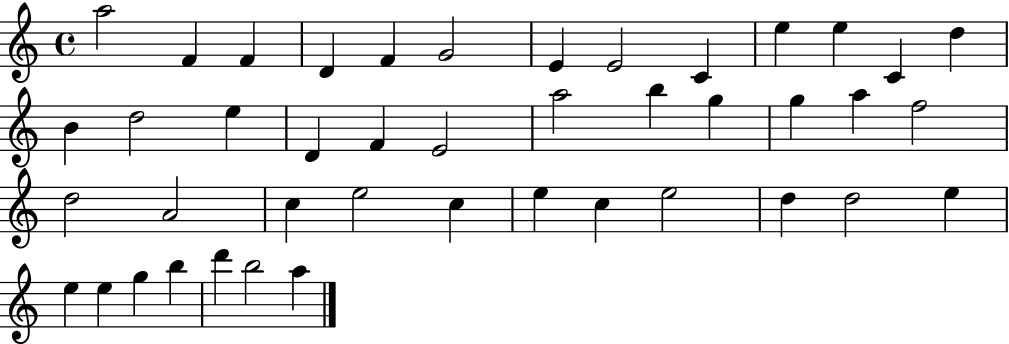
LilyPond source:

{
  \clef treble
  \time 4/4
  \defaultTimeSignature
  \key c \major
  a''2 f'4 f'4 | d'4 f'4 g'2 | e'4 e'2 c'4 | e''4 e''4 c'4 d''4 | \break b'4 d''2 e''4 | d'4 f'4 e'2 | a''2 b''4 g''4 | g''4 a''4 f''2 | \break d''2 a'2 | c''4 e''2 c''4 | e''4 c''4 e''2 | d''4 d''2 e''4 | \break e''4 e''4 g''4 b''4 | d'''4 b''2 a''4 | \bar "|."
}